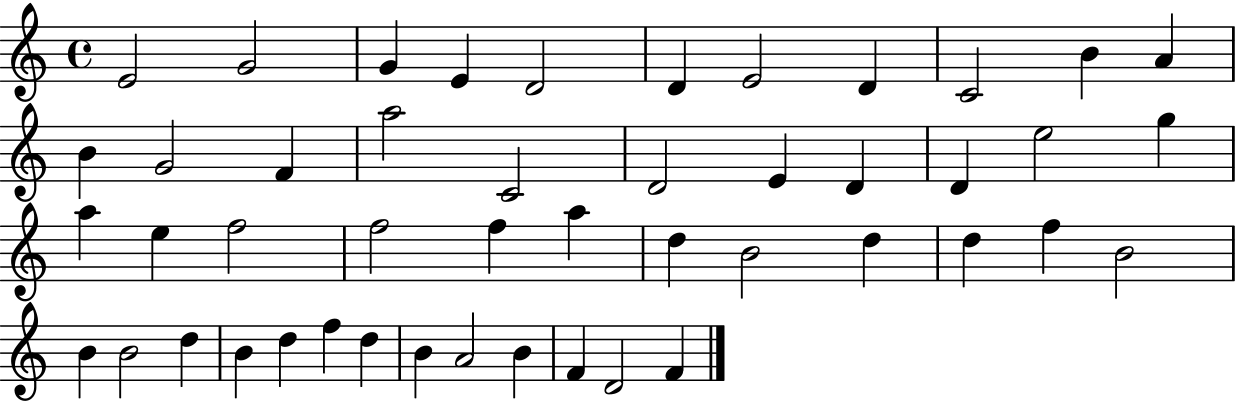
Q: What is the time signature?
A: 4/4